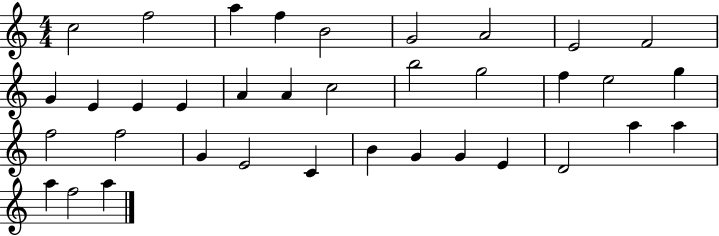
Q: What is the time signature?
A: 4/4